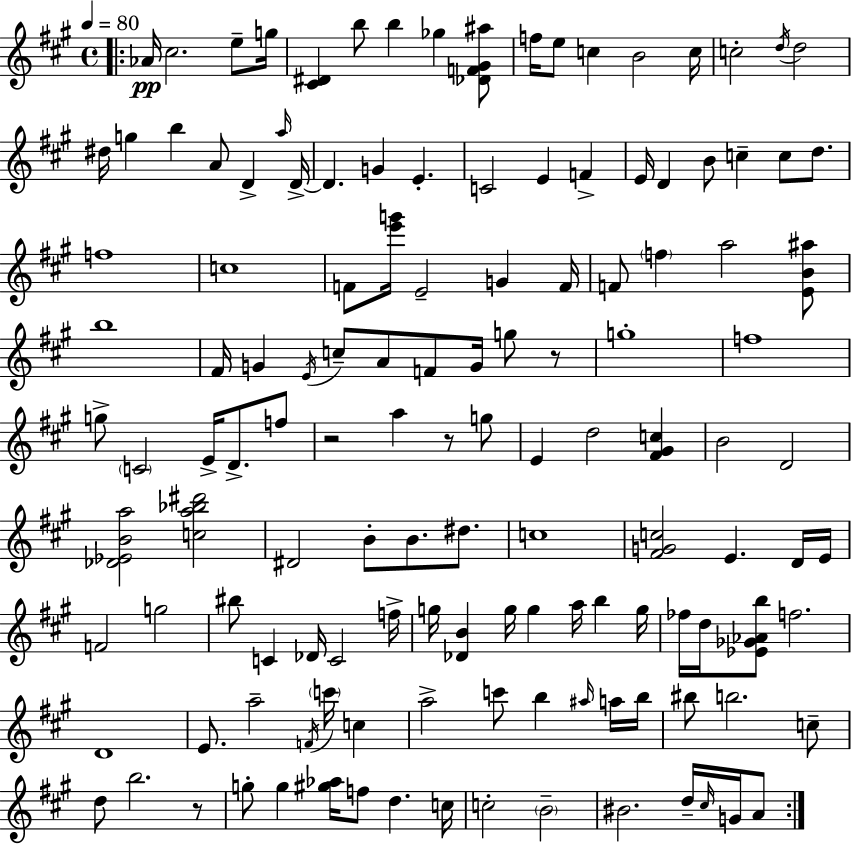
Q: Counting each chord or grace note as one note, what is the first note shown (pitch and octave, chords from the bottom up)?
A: Ab4